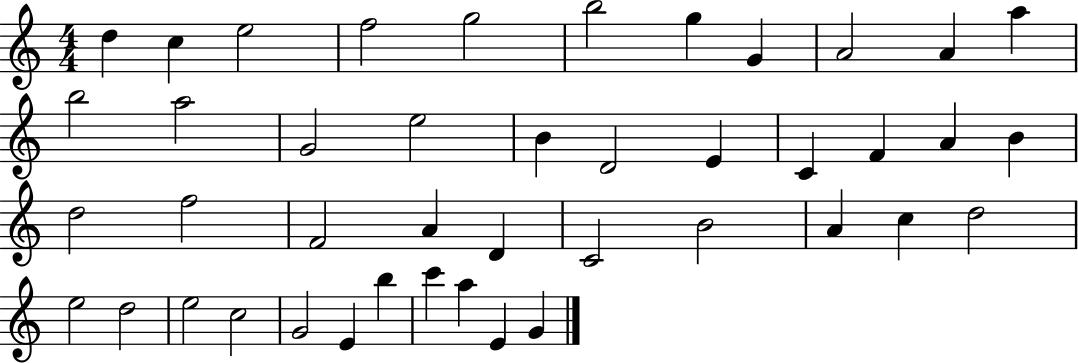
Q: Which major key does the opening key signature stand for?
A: C major